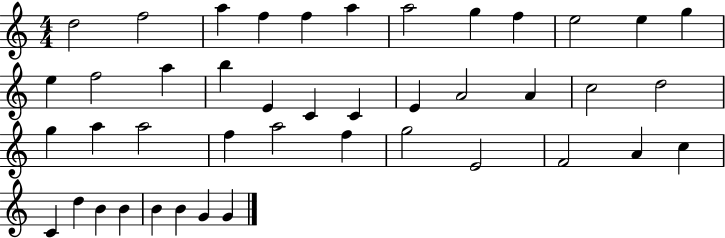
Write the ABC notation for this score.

X:1
T:
M:4/4
L:1/8
K:C
d4 f4 | a2 f2 f2 a2 | a4 g2 f2 | e4 e2 g2 |
e2 f4 a2 | b2 E2 C2 C2 | E2 A4 A2 | c4 d4 |
g2 a2 a4 | f2 a4 f2 | g4 E4 | F4 A2 c2 |
C2 d2 B2 B2 | B2 B2 G2 G2 |]